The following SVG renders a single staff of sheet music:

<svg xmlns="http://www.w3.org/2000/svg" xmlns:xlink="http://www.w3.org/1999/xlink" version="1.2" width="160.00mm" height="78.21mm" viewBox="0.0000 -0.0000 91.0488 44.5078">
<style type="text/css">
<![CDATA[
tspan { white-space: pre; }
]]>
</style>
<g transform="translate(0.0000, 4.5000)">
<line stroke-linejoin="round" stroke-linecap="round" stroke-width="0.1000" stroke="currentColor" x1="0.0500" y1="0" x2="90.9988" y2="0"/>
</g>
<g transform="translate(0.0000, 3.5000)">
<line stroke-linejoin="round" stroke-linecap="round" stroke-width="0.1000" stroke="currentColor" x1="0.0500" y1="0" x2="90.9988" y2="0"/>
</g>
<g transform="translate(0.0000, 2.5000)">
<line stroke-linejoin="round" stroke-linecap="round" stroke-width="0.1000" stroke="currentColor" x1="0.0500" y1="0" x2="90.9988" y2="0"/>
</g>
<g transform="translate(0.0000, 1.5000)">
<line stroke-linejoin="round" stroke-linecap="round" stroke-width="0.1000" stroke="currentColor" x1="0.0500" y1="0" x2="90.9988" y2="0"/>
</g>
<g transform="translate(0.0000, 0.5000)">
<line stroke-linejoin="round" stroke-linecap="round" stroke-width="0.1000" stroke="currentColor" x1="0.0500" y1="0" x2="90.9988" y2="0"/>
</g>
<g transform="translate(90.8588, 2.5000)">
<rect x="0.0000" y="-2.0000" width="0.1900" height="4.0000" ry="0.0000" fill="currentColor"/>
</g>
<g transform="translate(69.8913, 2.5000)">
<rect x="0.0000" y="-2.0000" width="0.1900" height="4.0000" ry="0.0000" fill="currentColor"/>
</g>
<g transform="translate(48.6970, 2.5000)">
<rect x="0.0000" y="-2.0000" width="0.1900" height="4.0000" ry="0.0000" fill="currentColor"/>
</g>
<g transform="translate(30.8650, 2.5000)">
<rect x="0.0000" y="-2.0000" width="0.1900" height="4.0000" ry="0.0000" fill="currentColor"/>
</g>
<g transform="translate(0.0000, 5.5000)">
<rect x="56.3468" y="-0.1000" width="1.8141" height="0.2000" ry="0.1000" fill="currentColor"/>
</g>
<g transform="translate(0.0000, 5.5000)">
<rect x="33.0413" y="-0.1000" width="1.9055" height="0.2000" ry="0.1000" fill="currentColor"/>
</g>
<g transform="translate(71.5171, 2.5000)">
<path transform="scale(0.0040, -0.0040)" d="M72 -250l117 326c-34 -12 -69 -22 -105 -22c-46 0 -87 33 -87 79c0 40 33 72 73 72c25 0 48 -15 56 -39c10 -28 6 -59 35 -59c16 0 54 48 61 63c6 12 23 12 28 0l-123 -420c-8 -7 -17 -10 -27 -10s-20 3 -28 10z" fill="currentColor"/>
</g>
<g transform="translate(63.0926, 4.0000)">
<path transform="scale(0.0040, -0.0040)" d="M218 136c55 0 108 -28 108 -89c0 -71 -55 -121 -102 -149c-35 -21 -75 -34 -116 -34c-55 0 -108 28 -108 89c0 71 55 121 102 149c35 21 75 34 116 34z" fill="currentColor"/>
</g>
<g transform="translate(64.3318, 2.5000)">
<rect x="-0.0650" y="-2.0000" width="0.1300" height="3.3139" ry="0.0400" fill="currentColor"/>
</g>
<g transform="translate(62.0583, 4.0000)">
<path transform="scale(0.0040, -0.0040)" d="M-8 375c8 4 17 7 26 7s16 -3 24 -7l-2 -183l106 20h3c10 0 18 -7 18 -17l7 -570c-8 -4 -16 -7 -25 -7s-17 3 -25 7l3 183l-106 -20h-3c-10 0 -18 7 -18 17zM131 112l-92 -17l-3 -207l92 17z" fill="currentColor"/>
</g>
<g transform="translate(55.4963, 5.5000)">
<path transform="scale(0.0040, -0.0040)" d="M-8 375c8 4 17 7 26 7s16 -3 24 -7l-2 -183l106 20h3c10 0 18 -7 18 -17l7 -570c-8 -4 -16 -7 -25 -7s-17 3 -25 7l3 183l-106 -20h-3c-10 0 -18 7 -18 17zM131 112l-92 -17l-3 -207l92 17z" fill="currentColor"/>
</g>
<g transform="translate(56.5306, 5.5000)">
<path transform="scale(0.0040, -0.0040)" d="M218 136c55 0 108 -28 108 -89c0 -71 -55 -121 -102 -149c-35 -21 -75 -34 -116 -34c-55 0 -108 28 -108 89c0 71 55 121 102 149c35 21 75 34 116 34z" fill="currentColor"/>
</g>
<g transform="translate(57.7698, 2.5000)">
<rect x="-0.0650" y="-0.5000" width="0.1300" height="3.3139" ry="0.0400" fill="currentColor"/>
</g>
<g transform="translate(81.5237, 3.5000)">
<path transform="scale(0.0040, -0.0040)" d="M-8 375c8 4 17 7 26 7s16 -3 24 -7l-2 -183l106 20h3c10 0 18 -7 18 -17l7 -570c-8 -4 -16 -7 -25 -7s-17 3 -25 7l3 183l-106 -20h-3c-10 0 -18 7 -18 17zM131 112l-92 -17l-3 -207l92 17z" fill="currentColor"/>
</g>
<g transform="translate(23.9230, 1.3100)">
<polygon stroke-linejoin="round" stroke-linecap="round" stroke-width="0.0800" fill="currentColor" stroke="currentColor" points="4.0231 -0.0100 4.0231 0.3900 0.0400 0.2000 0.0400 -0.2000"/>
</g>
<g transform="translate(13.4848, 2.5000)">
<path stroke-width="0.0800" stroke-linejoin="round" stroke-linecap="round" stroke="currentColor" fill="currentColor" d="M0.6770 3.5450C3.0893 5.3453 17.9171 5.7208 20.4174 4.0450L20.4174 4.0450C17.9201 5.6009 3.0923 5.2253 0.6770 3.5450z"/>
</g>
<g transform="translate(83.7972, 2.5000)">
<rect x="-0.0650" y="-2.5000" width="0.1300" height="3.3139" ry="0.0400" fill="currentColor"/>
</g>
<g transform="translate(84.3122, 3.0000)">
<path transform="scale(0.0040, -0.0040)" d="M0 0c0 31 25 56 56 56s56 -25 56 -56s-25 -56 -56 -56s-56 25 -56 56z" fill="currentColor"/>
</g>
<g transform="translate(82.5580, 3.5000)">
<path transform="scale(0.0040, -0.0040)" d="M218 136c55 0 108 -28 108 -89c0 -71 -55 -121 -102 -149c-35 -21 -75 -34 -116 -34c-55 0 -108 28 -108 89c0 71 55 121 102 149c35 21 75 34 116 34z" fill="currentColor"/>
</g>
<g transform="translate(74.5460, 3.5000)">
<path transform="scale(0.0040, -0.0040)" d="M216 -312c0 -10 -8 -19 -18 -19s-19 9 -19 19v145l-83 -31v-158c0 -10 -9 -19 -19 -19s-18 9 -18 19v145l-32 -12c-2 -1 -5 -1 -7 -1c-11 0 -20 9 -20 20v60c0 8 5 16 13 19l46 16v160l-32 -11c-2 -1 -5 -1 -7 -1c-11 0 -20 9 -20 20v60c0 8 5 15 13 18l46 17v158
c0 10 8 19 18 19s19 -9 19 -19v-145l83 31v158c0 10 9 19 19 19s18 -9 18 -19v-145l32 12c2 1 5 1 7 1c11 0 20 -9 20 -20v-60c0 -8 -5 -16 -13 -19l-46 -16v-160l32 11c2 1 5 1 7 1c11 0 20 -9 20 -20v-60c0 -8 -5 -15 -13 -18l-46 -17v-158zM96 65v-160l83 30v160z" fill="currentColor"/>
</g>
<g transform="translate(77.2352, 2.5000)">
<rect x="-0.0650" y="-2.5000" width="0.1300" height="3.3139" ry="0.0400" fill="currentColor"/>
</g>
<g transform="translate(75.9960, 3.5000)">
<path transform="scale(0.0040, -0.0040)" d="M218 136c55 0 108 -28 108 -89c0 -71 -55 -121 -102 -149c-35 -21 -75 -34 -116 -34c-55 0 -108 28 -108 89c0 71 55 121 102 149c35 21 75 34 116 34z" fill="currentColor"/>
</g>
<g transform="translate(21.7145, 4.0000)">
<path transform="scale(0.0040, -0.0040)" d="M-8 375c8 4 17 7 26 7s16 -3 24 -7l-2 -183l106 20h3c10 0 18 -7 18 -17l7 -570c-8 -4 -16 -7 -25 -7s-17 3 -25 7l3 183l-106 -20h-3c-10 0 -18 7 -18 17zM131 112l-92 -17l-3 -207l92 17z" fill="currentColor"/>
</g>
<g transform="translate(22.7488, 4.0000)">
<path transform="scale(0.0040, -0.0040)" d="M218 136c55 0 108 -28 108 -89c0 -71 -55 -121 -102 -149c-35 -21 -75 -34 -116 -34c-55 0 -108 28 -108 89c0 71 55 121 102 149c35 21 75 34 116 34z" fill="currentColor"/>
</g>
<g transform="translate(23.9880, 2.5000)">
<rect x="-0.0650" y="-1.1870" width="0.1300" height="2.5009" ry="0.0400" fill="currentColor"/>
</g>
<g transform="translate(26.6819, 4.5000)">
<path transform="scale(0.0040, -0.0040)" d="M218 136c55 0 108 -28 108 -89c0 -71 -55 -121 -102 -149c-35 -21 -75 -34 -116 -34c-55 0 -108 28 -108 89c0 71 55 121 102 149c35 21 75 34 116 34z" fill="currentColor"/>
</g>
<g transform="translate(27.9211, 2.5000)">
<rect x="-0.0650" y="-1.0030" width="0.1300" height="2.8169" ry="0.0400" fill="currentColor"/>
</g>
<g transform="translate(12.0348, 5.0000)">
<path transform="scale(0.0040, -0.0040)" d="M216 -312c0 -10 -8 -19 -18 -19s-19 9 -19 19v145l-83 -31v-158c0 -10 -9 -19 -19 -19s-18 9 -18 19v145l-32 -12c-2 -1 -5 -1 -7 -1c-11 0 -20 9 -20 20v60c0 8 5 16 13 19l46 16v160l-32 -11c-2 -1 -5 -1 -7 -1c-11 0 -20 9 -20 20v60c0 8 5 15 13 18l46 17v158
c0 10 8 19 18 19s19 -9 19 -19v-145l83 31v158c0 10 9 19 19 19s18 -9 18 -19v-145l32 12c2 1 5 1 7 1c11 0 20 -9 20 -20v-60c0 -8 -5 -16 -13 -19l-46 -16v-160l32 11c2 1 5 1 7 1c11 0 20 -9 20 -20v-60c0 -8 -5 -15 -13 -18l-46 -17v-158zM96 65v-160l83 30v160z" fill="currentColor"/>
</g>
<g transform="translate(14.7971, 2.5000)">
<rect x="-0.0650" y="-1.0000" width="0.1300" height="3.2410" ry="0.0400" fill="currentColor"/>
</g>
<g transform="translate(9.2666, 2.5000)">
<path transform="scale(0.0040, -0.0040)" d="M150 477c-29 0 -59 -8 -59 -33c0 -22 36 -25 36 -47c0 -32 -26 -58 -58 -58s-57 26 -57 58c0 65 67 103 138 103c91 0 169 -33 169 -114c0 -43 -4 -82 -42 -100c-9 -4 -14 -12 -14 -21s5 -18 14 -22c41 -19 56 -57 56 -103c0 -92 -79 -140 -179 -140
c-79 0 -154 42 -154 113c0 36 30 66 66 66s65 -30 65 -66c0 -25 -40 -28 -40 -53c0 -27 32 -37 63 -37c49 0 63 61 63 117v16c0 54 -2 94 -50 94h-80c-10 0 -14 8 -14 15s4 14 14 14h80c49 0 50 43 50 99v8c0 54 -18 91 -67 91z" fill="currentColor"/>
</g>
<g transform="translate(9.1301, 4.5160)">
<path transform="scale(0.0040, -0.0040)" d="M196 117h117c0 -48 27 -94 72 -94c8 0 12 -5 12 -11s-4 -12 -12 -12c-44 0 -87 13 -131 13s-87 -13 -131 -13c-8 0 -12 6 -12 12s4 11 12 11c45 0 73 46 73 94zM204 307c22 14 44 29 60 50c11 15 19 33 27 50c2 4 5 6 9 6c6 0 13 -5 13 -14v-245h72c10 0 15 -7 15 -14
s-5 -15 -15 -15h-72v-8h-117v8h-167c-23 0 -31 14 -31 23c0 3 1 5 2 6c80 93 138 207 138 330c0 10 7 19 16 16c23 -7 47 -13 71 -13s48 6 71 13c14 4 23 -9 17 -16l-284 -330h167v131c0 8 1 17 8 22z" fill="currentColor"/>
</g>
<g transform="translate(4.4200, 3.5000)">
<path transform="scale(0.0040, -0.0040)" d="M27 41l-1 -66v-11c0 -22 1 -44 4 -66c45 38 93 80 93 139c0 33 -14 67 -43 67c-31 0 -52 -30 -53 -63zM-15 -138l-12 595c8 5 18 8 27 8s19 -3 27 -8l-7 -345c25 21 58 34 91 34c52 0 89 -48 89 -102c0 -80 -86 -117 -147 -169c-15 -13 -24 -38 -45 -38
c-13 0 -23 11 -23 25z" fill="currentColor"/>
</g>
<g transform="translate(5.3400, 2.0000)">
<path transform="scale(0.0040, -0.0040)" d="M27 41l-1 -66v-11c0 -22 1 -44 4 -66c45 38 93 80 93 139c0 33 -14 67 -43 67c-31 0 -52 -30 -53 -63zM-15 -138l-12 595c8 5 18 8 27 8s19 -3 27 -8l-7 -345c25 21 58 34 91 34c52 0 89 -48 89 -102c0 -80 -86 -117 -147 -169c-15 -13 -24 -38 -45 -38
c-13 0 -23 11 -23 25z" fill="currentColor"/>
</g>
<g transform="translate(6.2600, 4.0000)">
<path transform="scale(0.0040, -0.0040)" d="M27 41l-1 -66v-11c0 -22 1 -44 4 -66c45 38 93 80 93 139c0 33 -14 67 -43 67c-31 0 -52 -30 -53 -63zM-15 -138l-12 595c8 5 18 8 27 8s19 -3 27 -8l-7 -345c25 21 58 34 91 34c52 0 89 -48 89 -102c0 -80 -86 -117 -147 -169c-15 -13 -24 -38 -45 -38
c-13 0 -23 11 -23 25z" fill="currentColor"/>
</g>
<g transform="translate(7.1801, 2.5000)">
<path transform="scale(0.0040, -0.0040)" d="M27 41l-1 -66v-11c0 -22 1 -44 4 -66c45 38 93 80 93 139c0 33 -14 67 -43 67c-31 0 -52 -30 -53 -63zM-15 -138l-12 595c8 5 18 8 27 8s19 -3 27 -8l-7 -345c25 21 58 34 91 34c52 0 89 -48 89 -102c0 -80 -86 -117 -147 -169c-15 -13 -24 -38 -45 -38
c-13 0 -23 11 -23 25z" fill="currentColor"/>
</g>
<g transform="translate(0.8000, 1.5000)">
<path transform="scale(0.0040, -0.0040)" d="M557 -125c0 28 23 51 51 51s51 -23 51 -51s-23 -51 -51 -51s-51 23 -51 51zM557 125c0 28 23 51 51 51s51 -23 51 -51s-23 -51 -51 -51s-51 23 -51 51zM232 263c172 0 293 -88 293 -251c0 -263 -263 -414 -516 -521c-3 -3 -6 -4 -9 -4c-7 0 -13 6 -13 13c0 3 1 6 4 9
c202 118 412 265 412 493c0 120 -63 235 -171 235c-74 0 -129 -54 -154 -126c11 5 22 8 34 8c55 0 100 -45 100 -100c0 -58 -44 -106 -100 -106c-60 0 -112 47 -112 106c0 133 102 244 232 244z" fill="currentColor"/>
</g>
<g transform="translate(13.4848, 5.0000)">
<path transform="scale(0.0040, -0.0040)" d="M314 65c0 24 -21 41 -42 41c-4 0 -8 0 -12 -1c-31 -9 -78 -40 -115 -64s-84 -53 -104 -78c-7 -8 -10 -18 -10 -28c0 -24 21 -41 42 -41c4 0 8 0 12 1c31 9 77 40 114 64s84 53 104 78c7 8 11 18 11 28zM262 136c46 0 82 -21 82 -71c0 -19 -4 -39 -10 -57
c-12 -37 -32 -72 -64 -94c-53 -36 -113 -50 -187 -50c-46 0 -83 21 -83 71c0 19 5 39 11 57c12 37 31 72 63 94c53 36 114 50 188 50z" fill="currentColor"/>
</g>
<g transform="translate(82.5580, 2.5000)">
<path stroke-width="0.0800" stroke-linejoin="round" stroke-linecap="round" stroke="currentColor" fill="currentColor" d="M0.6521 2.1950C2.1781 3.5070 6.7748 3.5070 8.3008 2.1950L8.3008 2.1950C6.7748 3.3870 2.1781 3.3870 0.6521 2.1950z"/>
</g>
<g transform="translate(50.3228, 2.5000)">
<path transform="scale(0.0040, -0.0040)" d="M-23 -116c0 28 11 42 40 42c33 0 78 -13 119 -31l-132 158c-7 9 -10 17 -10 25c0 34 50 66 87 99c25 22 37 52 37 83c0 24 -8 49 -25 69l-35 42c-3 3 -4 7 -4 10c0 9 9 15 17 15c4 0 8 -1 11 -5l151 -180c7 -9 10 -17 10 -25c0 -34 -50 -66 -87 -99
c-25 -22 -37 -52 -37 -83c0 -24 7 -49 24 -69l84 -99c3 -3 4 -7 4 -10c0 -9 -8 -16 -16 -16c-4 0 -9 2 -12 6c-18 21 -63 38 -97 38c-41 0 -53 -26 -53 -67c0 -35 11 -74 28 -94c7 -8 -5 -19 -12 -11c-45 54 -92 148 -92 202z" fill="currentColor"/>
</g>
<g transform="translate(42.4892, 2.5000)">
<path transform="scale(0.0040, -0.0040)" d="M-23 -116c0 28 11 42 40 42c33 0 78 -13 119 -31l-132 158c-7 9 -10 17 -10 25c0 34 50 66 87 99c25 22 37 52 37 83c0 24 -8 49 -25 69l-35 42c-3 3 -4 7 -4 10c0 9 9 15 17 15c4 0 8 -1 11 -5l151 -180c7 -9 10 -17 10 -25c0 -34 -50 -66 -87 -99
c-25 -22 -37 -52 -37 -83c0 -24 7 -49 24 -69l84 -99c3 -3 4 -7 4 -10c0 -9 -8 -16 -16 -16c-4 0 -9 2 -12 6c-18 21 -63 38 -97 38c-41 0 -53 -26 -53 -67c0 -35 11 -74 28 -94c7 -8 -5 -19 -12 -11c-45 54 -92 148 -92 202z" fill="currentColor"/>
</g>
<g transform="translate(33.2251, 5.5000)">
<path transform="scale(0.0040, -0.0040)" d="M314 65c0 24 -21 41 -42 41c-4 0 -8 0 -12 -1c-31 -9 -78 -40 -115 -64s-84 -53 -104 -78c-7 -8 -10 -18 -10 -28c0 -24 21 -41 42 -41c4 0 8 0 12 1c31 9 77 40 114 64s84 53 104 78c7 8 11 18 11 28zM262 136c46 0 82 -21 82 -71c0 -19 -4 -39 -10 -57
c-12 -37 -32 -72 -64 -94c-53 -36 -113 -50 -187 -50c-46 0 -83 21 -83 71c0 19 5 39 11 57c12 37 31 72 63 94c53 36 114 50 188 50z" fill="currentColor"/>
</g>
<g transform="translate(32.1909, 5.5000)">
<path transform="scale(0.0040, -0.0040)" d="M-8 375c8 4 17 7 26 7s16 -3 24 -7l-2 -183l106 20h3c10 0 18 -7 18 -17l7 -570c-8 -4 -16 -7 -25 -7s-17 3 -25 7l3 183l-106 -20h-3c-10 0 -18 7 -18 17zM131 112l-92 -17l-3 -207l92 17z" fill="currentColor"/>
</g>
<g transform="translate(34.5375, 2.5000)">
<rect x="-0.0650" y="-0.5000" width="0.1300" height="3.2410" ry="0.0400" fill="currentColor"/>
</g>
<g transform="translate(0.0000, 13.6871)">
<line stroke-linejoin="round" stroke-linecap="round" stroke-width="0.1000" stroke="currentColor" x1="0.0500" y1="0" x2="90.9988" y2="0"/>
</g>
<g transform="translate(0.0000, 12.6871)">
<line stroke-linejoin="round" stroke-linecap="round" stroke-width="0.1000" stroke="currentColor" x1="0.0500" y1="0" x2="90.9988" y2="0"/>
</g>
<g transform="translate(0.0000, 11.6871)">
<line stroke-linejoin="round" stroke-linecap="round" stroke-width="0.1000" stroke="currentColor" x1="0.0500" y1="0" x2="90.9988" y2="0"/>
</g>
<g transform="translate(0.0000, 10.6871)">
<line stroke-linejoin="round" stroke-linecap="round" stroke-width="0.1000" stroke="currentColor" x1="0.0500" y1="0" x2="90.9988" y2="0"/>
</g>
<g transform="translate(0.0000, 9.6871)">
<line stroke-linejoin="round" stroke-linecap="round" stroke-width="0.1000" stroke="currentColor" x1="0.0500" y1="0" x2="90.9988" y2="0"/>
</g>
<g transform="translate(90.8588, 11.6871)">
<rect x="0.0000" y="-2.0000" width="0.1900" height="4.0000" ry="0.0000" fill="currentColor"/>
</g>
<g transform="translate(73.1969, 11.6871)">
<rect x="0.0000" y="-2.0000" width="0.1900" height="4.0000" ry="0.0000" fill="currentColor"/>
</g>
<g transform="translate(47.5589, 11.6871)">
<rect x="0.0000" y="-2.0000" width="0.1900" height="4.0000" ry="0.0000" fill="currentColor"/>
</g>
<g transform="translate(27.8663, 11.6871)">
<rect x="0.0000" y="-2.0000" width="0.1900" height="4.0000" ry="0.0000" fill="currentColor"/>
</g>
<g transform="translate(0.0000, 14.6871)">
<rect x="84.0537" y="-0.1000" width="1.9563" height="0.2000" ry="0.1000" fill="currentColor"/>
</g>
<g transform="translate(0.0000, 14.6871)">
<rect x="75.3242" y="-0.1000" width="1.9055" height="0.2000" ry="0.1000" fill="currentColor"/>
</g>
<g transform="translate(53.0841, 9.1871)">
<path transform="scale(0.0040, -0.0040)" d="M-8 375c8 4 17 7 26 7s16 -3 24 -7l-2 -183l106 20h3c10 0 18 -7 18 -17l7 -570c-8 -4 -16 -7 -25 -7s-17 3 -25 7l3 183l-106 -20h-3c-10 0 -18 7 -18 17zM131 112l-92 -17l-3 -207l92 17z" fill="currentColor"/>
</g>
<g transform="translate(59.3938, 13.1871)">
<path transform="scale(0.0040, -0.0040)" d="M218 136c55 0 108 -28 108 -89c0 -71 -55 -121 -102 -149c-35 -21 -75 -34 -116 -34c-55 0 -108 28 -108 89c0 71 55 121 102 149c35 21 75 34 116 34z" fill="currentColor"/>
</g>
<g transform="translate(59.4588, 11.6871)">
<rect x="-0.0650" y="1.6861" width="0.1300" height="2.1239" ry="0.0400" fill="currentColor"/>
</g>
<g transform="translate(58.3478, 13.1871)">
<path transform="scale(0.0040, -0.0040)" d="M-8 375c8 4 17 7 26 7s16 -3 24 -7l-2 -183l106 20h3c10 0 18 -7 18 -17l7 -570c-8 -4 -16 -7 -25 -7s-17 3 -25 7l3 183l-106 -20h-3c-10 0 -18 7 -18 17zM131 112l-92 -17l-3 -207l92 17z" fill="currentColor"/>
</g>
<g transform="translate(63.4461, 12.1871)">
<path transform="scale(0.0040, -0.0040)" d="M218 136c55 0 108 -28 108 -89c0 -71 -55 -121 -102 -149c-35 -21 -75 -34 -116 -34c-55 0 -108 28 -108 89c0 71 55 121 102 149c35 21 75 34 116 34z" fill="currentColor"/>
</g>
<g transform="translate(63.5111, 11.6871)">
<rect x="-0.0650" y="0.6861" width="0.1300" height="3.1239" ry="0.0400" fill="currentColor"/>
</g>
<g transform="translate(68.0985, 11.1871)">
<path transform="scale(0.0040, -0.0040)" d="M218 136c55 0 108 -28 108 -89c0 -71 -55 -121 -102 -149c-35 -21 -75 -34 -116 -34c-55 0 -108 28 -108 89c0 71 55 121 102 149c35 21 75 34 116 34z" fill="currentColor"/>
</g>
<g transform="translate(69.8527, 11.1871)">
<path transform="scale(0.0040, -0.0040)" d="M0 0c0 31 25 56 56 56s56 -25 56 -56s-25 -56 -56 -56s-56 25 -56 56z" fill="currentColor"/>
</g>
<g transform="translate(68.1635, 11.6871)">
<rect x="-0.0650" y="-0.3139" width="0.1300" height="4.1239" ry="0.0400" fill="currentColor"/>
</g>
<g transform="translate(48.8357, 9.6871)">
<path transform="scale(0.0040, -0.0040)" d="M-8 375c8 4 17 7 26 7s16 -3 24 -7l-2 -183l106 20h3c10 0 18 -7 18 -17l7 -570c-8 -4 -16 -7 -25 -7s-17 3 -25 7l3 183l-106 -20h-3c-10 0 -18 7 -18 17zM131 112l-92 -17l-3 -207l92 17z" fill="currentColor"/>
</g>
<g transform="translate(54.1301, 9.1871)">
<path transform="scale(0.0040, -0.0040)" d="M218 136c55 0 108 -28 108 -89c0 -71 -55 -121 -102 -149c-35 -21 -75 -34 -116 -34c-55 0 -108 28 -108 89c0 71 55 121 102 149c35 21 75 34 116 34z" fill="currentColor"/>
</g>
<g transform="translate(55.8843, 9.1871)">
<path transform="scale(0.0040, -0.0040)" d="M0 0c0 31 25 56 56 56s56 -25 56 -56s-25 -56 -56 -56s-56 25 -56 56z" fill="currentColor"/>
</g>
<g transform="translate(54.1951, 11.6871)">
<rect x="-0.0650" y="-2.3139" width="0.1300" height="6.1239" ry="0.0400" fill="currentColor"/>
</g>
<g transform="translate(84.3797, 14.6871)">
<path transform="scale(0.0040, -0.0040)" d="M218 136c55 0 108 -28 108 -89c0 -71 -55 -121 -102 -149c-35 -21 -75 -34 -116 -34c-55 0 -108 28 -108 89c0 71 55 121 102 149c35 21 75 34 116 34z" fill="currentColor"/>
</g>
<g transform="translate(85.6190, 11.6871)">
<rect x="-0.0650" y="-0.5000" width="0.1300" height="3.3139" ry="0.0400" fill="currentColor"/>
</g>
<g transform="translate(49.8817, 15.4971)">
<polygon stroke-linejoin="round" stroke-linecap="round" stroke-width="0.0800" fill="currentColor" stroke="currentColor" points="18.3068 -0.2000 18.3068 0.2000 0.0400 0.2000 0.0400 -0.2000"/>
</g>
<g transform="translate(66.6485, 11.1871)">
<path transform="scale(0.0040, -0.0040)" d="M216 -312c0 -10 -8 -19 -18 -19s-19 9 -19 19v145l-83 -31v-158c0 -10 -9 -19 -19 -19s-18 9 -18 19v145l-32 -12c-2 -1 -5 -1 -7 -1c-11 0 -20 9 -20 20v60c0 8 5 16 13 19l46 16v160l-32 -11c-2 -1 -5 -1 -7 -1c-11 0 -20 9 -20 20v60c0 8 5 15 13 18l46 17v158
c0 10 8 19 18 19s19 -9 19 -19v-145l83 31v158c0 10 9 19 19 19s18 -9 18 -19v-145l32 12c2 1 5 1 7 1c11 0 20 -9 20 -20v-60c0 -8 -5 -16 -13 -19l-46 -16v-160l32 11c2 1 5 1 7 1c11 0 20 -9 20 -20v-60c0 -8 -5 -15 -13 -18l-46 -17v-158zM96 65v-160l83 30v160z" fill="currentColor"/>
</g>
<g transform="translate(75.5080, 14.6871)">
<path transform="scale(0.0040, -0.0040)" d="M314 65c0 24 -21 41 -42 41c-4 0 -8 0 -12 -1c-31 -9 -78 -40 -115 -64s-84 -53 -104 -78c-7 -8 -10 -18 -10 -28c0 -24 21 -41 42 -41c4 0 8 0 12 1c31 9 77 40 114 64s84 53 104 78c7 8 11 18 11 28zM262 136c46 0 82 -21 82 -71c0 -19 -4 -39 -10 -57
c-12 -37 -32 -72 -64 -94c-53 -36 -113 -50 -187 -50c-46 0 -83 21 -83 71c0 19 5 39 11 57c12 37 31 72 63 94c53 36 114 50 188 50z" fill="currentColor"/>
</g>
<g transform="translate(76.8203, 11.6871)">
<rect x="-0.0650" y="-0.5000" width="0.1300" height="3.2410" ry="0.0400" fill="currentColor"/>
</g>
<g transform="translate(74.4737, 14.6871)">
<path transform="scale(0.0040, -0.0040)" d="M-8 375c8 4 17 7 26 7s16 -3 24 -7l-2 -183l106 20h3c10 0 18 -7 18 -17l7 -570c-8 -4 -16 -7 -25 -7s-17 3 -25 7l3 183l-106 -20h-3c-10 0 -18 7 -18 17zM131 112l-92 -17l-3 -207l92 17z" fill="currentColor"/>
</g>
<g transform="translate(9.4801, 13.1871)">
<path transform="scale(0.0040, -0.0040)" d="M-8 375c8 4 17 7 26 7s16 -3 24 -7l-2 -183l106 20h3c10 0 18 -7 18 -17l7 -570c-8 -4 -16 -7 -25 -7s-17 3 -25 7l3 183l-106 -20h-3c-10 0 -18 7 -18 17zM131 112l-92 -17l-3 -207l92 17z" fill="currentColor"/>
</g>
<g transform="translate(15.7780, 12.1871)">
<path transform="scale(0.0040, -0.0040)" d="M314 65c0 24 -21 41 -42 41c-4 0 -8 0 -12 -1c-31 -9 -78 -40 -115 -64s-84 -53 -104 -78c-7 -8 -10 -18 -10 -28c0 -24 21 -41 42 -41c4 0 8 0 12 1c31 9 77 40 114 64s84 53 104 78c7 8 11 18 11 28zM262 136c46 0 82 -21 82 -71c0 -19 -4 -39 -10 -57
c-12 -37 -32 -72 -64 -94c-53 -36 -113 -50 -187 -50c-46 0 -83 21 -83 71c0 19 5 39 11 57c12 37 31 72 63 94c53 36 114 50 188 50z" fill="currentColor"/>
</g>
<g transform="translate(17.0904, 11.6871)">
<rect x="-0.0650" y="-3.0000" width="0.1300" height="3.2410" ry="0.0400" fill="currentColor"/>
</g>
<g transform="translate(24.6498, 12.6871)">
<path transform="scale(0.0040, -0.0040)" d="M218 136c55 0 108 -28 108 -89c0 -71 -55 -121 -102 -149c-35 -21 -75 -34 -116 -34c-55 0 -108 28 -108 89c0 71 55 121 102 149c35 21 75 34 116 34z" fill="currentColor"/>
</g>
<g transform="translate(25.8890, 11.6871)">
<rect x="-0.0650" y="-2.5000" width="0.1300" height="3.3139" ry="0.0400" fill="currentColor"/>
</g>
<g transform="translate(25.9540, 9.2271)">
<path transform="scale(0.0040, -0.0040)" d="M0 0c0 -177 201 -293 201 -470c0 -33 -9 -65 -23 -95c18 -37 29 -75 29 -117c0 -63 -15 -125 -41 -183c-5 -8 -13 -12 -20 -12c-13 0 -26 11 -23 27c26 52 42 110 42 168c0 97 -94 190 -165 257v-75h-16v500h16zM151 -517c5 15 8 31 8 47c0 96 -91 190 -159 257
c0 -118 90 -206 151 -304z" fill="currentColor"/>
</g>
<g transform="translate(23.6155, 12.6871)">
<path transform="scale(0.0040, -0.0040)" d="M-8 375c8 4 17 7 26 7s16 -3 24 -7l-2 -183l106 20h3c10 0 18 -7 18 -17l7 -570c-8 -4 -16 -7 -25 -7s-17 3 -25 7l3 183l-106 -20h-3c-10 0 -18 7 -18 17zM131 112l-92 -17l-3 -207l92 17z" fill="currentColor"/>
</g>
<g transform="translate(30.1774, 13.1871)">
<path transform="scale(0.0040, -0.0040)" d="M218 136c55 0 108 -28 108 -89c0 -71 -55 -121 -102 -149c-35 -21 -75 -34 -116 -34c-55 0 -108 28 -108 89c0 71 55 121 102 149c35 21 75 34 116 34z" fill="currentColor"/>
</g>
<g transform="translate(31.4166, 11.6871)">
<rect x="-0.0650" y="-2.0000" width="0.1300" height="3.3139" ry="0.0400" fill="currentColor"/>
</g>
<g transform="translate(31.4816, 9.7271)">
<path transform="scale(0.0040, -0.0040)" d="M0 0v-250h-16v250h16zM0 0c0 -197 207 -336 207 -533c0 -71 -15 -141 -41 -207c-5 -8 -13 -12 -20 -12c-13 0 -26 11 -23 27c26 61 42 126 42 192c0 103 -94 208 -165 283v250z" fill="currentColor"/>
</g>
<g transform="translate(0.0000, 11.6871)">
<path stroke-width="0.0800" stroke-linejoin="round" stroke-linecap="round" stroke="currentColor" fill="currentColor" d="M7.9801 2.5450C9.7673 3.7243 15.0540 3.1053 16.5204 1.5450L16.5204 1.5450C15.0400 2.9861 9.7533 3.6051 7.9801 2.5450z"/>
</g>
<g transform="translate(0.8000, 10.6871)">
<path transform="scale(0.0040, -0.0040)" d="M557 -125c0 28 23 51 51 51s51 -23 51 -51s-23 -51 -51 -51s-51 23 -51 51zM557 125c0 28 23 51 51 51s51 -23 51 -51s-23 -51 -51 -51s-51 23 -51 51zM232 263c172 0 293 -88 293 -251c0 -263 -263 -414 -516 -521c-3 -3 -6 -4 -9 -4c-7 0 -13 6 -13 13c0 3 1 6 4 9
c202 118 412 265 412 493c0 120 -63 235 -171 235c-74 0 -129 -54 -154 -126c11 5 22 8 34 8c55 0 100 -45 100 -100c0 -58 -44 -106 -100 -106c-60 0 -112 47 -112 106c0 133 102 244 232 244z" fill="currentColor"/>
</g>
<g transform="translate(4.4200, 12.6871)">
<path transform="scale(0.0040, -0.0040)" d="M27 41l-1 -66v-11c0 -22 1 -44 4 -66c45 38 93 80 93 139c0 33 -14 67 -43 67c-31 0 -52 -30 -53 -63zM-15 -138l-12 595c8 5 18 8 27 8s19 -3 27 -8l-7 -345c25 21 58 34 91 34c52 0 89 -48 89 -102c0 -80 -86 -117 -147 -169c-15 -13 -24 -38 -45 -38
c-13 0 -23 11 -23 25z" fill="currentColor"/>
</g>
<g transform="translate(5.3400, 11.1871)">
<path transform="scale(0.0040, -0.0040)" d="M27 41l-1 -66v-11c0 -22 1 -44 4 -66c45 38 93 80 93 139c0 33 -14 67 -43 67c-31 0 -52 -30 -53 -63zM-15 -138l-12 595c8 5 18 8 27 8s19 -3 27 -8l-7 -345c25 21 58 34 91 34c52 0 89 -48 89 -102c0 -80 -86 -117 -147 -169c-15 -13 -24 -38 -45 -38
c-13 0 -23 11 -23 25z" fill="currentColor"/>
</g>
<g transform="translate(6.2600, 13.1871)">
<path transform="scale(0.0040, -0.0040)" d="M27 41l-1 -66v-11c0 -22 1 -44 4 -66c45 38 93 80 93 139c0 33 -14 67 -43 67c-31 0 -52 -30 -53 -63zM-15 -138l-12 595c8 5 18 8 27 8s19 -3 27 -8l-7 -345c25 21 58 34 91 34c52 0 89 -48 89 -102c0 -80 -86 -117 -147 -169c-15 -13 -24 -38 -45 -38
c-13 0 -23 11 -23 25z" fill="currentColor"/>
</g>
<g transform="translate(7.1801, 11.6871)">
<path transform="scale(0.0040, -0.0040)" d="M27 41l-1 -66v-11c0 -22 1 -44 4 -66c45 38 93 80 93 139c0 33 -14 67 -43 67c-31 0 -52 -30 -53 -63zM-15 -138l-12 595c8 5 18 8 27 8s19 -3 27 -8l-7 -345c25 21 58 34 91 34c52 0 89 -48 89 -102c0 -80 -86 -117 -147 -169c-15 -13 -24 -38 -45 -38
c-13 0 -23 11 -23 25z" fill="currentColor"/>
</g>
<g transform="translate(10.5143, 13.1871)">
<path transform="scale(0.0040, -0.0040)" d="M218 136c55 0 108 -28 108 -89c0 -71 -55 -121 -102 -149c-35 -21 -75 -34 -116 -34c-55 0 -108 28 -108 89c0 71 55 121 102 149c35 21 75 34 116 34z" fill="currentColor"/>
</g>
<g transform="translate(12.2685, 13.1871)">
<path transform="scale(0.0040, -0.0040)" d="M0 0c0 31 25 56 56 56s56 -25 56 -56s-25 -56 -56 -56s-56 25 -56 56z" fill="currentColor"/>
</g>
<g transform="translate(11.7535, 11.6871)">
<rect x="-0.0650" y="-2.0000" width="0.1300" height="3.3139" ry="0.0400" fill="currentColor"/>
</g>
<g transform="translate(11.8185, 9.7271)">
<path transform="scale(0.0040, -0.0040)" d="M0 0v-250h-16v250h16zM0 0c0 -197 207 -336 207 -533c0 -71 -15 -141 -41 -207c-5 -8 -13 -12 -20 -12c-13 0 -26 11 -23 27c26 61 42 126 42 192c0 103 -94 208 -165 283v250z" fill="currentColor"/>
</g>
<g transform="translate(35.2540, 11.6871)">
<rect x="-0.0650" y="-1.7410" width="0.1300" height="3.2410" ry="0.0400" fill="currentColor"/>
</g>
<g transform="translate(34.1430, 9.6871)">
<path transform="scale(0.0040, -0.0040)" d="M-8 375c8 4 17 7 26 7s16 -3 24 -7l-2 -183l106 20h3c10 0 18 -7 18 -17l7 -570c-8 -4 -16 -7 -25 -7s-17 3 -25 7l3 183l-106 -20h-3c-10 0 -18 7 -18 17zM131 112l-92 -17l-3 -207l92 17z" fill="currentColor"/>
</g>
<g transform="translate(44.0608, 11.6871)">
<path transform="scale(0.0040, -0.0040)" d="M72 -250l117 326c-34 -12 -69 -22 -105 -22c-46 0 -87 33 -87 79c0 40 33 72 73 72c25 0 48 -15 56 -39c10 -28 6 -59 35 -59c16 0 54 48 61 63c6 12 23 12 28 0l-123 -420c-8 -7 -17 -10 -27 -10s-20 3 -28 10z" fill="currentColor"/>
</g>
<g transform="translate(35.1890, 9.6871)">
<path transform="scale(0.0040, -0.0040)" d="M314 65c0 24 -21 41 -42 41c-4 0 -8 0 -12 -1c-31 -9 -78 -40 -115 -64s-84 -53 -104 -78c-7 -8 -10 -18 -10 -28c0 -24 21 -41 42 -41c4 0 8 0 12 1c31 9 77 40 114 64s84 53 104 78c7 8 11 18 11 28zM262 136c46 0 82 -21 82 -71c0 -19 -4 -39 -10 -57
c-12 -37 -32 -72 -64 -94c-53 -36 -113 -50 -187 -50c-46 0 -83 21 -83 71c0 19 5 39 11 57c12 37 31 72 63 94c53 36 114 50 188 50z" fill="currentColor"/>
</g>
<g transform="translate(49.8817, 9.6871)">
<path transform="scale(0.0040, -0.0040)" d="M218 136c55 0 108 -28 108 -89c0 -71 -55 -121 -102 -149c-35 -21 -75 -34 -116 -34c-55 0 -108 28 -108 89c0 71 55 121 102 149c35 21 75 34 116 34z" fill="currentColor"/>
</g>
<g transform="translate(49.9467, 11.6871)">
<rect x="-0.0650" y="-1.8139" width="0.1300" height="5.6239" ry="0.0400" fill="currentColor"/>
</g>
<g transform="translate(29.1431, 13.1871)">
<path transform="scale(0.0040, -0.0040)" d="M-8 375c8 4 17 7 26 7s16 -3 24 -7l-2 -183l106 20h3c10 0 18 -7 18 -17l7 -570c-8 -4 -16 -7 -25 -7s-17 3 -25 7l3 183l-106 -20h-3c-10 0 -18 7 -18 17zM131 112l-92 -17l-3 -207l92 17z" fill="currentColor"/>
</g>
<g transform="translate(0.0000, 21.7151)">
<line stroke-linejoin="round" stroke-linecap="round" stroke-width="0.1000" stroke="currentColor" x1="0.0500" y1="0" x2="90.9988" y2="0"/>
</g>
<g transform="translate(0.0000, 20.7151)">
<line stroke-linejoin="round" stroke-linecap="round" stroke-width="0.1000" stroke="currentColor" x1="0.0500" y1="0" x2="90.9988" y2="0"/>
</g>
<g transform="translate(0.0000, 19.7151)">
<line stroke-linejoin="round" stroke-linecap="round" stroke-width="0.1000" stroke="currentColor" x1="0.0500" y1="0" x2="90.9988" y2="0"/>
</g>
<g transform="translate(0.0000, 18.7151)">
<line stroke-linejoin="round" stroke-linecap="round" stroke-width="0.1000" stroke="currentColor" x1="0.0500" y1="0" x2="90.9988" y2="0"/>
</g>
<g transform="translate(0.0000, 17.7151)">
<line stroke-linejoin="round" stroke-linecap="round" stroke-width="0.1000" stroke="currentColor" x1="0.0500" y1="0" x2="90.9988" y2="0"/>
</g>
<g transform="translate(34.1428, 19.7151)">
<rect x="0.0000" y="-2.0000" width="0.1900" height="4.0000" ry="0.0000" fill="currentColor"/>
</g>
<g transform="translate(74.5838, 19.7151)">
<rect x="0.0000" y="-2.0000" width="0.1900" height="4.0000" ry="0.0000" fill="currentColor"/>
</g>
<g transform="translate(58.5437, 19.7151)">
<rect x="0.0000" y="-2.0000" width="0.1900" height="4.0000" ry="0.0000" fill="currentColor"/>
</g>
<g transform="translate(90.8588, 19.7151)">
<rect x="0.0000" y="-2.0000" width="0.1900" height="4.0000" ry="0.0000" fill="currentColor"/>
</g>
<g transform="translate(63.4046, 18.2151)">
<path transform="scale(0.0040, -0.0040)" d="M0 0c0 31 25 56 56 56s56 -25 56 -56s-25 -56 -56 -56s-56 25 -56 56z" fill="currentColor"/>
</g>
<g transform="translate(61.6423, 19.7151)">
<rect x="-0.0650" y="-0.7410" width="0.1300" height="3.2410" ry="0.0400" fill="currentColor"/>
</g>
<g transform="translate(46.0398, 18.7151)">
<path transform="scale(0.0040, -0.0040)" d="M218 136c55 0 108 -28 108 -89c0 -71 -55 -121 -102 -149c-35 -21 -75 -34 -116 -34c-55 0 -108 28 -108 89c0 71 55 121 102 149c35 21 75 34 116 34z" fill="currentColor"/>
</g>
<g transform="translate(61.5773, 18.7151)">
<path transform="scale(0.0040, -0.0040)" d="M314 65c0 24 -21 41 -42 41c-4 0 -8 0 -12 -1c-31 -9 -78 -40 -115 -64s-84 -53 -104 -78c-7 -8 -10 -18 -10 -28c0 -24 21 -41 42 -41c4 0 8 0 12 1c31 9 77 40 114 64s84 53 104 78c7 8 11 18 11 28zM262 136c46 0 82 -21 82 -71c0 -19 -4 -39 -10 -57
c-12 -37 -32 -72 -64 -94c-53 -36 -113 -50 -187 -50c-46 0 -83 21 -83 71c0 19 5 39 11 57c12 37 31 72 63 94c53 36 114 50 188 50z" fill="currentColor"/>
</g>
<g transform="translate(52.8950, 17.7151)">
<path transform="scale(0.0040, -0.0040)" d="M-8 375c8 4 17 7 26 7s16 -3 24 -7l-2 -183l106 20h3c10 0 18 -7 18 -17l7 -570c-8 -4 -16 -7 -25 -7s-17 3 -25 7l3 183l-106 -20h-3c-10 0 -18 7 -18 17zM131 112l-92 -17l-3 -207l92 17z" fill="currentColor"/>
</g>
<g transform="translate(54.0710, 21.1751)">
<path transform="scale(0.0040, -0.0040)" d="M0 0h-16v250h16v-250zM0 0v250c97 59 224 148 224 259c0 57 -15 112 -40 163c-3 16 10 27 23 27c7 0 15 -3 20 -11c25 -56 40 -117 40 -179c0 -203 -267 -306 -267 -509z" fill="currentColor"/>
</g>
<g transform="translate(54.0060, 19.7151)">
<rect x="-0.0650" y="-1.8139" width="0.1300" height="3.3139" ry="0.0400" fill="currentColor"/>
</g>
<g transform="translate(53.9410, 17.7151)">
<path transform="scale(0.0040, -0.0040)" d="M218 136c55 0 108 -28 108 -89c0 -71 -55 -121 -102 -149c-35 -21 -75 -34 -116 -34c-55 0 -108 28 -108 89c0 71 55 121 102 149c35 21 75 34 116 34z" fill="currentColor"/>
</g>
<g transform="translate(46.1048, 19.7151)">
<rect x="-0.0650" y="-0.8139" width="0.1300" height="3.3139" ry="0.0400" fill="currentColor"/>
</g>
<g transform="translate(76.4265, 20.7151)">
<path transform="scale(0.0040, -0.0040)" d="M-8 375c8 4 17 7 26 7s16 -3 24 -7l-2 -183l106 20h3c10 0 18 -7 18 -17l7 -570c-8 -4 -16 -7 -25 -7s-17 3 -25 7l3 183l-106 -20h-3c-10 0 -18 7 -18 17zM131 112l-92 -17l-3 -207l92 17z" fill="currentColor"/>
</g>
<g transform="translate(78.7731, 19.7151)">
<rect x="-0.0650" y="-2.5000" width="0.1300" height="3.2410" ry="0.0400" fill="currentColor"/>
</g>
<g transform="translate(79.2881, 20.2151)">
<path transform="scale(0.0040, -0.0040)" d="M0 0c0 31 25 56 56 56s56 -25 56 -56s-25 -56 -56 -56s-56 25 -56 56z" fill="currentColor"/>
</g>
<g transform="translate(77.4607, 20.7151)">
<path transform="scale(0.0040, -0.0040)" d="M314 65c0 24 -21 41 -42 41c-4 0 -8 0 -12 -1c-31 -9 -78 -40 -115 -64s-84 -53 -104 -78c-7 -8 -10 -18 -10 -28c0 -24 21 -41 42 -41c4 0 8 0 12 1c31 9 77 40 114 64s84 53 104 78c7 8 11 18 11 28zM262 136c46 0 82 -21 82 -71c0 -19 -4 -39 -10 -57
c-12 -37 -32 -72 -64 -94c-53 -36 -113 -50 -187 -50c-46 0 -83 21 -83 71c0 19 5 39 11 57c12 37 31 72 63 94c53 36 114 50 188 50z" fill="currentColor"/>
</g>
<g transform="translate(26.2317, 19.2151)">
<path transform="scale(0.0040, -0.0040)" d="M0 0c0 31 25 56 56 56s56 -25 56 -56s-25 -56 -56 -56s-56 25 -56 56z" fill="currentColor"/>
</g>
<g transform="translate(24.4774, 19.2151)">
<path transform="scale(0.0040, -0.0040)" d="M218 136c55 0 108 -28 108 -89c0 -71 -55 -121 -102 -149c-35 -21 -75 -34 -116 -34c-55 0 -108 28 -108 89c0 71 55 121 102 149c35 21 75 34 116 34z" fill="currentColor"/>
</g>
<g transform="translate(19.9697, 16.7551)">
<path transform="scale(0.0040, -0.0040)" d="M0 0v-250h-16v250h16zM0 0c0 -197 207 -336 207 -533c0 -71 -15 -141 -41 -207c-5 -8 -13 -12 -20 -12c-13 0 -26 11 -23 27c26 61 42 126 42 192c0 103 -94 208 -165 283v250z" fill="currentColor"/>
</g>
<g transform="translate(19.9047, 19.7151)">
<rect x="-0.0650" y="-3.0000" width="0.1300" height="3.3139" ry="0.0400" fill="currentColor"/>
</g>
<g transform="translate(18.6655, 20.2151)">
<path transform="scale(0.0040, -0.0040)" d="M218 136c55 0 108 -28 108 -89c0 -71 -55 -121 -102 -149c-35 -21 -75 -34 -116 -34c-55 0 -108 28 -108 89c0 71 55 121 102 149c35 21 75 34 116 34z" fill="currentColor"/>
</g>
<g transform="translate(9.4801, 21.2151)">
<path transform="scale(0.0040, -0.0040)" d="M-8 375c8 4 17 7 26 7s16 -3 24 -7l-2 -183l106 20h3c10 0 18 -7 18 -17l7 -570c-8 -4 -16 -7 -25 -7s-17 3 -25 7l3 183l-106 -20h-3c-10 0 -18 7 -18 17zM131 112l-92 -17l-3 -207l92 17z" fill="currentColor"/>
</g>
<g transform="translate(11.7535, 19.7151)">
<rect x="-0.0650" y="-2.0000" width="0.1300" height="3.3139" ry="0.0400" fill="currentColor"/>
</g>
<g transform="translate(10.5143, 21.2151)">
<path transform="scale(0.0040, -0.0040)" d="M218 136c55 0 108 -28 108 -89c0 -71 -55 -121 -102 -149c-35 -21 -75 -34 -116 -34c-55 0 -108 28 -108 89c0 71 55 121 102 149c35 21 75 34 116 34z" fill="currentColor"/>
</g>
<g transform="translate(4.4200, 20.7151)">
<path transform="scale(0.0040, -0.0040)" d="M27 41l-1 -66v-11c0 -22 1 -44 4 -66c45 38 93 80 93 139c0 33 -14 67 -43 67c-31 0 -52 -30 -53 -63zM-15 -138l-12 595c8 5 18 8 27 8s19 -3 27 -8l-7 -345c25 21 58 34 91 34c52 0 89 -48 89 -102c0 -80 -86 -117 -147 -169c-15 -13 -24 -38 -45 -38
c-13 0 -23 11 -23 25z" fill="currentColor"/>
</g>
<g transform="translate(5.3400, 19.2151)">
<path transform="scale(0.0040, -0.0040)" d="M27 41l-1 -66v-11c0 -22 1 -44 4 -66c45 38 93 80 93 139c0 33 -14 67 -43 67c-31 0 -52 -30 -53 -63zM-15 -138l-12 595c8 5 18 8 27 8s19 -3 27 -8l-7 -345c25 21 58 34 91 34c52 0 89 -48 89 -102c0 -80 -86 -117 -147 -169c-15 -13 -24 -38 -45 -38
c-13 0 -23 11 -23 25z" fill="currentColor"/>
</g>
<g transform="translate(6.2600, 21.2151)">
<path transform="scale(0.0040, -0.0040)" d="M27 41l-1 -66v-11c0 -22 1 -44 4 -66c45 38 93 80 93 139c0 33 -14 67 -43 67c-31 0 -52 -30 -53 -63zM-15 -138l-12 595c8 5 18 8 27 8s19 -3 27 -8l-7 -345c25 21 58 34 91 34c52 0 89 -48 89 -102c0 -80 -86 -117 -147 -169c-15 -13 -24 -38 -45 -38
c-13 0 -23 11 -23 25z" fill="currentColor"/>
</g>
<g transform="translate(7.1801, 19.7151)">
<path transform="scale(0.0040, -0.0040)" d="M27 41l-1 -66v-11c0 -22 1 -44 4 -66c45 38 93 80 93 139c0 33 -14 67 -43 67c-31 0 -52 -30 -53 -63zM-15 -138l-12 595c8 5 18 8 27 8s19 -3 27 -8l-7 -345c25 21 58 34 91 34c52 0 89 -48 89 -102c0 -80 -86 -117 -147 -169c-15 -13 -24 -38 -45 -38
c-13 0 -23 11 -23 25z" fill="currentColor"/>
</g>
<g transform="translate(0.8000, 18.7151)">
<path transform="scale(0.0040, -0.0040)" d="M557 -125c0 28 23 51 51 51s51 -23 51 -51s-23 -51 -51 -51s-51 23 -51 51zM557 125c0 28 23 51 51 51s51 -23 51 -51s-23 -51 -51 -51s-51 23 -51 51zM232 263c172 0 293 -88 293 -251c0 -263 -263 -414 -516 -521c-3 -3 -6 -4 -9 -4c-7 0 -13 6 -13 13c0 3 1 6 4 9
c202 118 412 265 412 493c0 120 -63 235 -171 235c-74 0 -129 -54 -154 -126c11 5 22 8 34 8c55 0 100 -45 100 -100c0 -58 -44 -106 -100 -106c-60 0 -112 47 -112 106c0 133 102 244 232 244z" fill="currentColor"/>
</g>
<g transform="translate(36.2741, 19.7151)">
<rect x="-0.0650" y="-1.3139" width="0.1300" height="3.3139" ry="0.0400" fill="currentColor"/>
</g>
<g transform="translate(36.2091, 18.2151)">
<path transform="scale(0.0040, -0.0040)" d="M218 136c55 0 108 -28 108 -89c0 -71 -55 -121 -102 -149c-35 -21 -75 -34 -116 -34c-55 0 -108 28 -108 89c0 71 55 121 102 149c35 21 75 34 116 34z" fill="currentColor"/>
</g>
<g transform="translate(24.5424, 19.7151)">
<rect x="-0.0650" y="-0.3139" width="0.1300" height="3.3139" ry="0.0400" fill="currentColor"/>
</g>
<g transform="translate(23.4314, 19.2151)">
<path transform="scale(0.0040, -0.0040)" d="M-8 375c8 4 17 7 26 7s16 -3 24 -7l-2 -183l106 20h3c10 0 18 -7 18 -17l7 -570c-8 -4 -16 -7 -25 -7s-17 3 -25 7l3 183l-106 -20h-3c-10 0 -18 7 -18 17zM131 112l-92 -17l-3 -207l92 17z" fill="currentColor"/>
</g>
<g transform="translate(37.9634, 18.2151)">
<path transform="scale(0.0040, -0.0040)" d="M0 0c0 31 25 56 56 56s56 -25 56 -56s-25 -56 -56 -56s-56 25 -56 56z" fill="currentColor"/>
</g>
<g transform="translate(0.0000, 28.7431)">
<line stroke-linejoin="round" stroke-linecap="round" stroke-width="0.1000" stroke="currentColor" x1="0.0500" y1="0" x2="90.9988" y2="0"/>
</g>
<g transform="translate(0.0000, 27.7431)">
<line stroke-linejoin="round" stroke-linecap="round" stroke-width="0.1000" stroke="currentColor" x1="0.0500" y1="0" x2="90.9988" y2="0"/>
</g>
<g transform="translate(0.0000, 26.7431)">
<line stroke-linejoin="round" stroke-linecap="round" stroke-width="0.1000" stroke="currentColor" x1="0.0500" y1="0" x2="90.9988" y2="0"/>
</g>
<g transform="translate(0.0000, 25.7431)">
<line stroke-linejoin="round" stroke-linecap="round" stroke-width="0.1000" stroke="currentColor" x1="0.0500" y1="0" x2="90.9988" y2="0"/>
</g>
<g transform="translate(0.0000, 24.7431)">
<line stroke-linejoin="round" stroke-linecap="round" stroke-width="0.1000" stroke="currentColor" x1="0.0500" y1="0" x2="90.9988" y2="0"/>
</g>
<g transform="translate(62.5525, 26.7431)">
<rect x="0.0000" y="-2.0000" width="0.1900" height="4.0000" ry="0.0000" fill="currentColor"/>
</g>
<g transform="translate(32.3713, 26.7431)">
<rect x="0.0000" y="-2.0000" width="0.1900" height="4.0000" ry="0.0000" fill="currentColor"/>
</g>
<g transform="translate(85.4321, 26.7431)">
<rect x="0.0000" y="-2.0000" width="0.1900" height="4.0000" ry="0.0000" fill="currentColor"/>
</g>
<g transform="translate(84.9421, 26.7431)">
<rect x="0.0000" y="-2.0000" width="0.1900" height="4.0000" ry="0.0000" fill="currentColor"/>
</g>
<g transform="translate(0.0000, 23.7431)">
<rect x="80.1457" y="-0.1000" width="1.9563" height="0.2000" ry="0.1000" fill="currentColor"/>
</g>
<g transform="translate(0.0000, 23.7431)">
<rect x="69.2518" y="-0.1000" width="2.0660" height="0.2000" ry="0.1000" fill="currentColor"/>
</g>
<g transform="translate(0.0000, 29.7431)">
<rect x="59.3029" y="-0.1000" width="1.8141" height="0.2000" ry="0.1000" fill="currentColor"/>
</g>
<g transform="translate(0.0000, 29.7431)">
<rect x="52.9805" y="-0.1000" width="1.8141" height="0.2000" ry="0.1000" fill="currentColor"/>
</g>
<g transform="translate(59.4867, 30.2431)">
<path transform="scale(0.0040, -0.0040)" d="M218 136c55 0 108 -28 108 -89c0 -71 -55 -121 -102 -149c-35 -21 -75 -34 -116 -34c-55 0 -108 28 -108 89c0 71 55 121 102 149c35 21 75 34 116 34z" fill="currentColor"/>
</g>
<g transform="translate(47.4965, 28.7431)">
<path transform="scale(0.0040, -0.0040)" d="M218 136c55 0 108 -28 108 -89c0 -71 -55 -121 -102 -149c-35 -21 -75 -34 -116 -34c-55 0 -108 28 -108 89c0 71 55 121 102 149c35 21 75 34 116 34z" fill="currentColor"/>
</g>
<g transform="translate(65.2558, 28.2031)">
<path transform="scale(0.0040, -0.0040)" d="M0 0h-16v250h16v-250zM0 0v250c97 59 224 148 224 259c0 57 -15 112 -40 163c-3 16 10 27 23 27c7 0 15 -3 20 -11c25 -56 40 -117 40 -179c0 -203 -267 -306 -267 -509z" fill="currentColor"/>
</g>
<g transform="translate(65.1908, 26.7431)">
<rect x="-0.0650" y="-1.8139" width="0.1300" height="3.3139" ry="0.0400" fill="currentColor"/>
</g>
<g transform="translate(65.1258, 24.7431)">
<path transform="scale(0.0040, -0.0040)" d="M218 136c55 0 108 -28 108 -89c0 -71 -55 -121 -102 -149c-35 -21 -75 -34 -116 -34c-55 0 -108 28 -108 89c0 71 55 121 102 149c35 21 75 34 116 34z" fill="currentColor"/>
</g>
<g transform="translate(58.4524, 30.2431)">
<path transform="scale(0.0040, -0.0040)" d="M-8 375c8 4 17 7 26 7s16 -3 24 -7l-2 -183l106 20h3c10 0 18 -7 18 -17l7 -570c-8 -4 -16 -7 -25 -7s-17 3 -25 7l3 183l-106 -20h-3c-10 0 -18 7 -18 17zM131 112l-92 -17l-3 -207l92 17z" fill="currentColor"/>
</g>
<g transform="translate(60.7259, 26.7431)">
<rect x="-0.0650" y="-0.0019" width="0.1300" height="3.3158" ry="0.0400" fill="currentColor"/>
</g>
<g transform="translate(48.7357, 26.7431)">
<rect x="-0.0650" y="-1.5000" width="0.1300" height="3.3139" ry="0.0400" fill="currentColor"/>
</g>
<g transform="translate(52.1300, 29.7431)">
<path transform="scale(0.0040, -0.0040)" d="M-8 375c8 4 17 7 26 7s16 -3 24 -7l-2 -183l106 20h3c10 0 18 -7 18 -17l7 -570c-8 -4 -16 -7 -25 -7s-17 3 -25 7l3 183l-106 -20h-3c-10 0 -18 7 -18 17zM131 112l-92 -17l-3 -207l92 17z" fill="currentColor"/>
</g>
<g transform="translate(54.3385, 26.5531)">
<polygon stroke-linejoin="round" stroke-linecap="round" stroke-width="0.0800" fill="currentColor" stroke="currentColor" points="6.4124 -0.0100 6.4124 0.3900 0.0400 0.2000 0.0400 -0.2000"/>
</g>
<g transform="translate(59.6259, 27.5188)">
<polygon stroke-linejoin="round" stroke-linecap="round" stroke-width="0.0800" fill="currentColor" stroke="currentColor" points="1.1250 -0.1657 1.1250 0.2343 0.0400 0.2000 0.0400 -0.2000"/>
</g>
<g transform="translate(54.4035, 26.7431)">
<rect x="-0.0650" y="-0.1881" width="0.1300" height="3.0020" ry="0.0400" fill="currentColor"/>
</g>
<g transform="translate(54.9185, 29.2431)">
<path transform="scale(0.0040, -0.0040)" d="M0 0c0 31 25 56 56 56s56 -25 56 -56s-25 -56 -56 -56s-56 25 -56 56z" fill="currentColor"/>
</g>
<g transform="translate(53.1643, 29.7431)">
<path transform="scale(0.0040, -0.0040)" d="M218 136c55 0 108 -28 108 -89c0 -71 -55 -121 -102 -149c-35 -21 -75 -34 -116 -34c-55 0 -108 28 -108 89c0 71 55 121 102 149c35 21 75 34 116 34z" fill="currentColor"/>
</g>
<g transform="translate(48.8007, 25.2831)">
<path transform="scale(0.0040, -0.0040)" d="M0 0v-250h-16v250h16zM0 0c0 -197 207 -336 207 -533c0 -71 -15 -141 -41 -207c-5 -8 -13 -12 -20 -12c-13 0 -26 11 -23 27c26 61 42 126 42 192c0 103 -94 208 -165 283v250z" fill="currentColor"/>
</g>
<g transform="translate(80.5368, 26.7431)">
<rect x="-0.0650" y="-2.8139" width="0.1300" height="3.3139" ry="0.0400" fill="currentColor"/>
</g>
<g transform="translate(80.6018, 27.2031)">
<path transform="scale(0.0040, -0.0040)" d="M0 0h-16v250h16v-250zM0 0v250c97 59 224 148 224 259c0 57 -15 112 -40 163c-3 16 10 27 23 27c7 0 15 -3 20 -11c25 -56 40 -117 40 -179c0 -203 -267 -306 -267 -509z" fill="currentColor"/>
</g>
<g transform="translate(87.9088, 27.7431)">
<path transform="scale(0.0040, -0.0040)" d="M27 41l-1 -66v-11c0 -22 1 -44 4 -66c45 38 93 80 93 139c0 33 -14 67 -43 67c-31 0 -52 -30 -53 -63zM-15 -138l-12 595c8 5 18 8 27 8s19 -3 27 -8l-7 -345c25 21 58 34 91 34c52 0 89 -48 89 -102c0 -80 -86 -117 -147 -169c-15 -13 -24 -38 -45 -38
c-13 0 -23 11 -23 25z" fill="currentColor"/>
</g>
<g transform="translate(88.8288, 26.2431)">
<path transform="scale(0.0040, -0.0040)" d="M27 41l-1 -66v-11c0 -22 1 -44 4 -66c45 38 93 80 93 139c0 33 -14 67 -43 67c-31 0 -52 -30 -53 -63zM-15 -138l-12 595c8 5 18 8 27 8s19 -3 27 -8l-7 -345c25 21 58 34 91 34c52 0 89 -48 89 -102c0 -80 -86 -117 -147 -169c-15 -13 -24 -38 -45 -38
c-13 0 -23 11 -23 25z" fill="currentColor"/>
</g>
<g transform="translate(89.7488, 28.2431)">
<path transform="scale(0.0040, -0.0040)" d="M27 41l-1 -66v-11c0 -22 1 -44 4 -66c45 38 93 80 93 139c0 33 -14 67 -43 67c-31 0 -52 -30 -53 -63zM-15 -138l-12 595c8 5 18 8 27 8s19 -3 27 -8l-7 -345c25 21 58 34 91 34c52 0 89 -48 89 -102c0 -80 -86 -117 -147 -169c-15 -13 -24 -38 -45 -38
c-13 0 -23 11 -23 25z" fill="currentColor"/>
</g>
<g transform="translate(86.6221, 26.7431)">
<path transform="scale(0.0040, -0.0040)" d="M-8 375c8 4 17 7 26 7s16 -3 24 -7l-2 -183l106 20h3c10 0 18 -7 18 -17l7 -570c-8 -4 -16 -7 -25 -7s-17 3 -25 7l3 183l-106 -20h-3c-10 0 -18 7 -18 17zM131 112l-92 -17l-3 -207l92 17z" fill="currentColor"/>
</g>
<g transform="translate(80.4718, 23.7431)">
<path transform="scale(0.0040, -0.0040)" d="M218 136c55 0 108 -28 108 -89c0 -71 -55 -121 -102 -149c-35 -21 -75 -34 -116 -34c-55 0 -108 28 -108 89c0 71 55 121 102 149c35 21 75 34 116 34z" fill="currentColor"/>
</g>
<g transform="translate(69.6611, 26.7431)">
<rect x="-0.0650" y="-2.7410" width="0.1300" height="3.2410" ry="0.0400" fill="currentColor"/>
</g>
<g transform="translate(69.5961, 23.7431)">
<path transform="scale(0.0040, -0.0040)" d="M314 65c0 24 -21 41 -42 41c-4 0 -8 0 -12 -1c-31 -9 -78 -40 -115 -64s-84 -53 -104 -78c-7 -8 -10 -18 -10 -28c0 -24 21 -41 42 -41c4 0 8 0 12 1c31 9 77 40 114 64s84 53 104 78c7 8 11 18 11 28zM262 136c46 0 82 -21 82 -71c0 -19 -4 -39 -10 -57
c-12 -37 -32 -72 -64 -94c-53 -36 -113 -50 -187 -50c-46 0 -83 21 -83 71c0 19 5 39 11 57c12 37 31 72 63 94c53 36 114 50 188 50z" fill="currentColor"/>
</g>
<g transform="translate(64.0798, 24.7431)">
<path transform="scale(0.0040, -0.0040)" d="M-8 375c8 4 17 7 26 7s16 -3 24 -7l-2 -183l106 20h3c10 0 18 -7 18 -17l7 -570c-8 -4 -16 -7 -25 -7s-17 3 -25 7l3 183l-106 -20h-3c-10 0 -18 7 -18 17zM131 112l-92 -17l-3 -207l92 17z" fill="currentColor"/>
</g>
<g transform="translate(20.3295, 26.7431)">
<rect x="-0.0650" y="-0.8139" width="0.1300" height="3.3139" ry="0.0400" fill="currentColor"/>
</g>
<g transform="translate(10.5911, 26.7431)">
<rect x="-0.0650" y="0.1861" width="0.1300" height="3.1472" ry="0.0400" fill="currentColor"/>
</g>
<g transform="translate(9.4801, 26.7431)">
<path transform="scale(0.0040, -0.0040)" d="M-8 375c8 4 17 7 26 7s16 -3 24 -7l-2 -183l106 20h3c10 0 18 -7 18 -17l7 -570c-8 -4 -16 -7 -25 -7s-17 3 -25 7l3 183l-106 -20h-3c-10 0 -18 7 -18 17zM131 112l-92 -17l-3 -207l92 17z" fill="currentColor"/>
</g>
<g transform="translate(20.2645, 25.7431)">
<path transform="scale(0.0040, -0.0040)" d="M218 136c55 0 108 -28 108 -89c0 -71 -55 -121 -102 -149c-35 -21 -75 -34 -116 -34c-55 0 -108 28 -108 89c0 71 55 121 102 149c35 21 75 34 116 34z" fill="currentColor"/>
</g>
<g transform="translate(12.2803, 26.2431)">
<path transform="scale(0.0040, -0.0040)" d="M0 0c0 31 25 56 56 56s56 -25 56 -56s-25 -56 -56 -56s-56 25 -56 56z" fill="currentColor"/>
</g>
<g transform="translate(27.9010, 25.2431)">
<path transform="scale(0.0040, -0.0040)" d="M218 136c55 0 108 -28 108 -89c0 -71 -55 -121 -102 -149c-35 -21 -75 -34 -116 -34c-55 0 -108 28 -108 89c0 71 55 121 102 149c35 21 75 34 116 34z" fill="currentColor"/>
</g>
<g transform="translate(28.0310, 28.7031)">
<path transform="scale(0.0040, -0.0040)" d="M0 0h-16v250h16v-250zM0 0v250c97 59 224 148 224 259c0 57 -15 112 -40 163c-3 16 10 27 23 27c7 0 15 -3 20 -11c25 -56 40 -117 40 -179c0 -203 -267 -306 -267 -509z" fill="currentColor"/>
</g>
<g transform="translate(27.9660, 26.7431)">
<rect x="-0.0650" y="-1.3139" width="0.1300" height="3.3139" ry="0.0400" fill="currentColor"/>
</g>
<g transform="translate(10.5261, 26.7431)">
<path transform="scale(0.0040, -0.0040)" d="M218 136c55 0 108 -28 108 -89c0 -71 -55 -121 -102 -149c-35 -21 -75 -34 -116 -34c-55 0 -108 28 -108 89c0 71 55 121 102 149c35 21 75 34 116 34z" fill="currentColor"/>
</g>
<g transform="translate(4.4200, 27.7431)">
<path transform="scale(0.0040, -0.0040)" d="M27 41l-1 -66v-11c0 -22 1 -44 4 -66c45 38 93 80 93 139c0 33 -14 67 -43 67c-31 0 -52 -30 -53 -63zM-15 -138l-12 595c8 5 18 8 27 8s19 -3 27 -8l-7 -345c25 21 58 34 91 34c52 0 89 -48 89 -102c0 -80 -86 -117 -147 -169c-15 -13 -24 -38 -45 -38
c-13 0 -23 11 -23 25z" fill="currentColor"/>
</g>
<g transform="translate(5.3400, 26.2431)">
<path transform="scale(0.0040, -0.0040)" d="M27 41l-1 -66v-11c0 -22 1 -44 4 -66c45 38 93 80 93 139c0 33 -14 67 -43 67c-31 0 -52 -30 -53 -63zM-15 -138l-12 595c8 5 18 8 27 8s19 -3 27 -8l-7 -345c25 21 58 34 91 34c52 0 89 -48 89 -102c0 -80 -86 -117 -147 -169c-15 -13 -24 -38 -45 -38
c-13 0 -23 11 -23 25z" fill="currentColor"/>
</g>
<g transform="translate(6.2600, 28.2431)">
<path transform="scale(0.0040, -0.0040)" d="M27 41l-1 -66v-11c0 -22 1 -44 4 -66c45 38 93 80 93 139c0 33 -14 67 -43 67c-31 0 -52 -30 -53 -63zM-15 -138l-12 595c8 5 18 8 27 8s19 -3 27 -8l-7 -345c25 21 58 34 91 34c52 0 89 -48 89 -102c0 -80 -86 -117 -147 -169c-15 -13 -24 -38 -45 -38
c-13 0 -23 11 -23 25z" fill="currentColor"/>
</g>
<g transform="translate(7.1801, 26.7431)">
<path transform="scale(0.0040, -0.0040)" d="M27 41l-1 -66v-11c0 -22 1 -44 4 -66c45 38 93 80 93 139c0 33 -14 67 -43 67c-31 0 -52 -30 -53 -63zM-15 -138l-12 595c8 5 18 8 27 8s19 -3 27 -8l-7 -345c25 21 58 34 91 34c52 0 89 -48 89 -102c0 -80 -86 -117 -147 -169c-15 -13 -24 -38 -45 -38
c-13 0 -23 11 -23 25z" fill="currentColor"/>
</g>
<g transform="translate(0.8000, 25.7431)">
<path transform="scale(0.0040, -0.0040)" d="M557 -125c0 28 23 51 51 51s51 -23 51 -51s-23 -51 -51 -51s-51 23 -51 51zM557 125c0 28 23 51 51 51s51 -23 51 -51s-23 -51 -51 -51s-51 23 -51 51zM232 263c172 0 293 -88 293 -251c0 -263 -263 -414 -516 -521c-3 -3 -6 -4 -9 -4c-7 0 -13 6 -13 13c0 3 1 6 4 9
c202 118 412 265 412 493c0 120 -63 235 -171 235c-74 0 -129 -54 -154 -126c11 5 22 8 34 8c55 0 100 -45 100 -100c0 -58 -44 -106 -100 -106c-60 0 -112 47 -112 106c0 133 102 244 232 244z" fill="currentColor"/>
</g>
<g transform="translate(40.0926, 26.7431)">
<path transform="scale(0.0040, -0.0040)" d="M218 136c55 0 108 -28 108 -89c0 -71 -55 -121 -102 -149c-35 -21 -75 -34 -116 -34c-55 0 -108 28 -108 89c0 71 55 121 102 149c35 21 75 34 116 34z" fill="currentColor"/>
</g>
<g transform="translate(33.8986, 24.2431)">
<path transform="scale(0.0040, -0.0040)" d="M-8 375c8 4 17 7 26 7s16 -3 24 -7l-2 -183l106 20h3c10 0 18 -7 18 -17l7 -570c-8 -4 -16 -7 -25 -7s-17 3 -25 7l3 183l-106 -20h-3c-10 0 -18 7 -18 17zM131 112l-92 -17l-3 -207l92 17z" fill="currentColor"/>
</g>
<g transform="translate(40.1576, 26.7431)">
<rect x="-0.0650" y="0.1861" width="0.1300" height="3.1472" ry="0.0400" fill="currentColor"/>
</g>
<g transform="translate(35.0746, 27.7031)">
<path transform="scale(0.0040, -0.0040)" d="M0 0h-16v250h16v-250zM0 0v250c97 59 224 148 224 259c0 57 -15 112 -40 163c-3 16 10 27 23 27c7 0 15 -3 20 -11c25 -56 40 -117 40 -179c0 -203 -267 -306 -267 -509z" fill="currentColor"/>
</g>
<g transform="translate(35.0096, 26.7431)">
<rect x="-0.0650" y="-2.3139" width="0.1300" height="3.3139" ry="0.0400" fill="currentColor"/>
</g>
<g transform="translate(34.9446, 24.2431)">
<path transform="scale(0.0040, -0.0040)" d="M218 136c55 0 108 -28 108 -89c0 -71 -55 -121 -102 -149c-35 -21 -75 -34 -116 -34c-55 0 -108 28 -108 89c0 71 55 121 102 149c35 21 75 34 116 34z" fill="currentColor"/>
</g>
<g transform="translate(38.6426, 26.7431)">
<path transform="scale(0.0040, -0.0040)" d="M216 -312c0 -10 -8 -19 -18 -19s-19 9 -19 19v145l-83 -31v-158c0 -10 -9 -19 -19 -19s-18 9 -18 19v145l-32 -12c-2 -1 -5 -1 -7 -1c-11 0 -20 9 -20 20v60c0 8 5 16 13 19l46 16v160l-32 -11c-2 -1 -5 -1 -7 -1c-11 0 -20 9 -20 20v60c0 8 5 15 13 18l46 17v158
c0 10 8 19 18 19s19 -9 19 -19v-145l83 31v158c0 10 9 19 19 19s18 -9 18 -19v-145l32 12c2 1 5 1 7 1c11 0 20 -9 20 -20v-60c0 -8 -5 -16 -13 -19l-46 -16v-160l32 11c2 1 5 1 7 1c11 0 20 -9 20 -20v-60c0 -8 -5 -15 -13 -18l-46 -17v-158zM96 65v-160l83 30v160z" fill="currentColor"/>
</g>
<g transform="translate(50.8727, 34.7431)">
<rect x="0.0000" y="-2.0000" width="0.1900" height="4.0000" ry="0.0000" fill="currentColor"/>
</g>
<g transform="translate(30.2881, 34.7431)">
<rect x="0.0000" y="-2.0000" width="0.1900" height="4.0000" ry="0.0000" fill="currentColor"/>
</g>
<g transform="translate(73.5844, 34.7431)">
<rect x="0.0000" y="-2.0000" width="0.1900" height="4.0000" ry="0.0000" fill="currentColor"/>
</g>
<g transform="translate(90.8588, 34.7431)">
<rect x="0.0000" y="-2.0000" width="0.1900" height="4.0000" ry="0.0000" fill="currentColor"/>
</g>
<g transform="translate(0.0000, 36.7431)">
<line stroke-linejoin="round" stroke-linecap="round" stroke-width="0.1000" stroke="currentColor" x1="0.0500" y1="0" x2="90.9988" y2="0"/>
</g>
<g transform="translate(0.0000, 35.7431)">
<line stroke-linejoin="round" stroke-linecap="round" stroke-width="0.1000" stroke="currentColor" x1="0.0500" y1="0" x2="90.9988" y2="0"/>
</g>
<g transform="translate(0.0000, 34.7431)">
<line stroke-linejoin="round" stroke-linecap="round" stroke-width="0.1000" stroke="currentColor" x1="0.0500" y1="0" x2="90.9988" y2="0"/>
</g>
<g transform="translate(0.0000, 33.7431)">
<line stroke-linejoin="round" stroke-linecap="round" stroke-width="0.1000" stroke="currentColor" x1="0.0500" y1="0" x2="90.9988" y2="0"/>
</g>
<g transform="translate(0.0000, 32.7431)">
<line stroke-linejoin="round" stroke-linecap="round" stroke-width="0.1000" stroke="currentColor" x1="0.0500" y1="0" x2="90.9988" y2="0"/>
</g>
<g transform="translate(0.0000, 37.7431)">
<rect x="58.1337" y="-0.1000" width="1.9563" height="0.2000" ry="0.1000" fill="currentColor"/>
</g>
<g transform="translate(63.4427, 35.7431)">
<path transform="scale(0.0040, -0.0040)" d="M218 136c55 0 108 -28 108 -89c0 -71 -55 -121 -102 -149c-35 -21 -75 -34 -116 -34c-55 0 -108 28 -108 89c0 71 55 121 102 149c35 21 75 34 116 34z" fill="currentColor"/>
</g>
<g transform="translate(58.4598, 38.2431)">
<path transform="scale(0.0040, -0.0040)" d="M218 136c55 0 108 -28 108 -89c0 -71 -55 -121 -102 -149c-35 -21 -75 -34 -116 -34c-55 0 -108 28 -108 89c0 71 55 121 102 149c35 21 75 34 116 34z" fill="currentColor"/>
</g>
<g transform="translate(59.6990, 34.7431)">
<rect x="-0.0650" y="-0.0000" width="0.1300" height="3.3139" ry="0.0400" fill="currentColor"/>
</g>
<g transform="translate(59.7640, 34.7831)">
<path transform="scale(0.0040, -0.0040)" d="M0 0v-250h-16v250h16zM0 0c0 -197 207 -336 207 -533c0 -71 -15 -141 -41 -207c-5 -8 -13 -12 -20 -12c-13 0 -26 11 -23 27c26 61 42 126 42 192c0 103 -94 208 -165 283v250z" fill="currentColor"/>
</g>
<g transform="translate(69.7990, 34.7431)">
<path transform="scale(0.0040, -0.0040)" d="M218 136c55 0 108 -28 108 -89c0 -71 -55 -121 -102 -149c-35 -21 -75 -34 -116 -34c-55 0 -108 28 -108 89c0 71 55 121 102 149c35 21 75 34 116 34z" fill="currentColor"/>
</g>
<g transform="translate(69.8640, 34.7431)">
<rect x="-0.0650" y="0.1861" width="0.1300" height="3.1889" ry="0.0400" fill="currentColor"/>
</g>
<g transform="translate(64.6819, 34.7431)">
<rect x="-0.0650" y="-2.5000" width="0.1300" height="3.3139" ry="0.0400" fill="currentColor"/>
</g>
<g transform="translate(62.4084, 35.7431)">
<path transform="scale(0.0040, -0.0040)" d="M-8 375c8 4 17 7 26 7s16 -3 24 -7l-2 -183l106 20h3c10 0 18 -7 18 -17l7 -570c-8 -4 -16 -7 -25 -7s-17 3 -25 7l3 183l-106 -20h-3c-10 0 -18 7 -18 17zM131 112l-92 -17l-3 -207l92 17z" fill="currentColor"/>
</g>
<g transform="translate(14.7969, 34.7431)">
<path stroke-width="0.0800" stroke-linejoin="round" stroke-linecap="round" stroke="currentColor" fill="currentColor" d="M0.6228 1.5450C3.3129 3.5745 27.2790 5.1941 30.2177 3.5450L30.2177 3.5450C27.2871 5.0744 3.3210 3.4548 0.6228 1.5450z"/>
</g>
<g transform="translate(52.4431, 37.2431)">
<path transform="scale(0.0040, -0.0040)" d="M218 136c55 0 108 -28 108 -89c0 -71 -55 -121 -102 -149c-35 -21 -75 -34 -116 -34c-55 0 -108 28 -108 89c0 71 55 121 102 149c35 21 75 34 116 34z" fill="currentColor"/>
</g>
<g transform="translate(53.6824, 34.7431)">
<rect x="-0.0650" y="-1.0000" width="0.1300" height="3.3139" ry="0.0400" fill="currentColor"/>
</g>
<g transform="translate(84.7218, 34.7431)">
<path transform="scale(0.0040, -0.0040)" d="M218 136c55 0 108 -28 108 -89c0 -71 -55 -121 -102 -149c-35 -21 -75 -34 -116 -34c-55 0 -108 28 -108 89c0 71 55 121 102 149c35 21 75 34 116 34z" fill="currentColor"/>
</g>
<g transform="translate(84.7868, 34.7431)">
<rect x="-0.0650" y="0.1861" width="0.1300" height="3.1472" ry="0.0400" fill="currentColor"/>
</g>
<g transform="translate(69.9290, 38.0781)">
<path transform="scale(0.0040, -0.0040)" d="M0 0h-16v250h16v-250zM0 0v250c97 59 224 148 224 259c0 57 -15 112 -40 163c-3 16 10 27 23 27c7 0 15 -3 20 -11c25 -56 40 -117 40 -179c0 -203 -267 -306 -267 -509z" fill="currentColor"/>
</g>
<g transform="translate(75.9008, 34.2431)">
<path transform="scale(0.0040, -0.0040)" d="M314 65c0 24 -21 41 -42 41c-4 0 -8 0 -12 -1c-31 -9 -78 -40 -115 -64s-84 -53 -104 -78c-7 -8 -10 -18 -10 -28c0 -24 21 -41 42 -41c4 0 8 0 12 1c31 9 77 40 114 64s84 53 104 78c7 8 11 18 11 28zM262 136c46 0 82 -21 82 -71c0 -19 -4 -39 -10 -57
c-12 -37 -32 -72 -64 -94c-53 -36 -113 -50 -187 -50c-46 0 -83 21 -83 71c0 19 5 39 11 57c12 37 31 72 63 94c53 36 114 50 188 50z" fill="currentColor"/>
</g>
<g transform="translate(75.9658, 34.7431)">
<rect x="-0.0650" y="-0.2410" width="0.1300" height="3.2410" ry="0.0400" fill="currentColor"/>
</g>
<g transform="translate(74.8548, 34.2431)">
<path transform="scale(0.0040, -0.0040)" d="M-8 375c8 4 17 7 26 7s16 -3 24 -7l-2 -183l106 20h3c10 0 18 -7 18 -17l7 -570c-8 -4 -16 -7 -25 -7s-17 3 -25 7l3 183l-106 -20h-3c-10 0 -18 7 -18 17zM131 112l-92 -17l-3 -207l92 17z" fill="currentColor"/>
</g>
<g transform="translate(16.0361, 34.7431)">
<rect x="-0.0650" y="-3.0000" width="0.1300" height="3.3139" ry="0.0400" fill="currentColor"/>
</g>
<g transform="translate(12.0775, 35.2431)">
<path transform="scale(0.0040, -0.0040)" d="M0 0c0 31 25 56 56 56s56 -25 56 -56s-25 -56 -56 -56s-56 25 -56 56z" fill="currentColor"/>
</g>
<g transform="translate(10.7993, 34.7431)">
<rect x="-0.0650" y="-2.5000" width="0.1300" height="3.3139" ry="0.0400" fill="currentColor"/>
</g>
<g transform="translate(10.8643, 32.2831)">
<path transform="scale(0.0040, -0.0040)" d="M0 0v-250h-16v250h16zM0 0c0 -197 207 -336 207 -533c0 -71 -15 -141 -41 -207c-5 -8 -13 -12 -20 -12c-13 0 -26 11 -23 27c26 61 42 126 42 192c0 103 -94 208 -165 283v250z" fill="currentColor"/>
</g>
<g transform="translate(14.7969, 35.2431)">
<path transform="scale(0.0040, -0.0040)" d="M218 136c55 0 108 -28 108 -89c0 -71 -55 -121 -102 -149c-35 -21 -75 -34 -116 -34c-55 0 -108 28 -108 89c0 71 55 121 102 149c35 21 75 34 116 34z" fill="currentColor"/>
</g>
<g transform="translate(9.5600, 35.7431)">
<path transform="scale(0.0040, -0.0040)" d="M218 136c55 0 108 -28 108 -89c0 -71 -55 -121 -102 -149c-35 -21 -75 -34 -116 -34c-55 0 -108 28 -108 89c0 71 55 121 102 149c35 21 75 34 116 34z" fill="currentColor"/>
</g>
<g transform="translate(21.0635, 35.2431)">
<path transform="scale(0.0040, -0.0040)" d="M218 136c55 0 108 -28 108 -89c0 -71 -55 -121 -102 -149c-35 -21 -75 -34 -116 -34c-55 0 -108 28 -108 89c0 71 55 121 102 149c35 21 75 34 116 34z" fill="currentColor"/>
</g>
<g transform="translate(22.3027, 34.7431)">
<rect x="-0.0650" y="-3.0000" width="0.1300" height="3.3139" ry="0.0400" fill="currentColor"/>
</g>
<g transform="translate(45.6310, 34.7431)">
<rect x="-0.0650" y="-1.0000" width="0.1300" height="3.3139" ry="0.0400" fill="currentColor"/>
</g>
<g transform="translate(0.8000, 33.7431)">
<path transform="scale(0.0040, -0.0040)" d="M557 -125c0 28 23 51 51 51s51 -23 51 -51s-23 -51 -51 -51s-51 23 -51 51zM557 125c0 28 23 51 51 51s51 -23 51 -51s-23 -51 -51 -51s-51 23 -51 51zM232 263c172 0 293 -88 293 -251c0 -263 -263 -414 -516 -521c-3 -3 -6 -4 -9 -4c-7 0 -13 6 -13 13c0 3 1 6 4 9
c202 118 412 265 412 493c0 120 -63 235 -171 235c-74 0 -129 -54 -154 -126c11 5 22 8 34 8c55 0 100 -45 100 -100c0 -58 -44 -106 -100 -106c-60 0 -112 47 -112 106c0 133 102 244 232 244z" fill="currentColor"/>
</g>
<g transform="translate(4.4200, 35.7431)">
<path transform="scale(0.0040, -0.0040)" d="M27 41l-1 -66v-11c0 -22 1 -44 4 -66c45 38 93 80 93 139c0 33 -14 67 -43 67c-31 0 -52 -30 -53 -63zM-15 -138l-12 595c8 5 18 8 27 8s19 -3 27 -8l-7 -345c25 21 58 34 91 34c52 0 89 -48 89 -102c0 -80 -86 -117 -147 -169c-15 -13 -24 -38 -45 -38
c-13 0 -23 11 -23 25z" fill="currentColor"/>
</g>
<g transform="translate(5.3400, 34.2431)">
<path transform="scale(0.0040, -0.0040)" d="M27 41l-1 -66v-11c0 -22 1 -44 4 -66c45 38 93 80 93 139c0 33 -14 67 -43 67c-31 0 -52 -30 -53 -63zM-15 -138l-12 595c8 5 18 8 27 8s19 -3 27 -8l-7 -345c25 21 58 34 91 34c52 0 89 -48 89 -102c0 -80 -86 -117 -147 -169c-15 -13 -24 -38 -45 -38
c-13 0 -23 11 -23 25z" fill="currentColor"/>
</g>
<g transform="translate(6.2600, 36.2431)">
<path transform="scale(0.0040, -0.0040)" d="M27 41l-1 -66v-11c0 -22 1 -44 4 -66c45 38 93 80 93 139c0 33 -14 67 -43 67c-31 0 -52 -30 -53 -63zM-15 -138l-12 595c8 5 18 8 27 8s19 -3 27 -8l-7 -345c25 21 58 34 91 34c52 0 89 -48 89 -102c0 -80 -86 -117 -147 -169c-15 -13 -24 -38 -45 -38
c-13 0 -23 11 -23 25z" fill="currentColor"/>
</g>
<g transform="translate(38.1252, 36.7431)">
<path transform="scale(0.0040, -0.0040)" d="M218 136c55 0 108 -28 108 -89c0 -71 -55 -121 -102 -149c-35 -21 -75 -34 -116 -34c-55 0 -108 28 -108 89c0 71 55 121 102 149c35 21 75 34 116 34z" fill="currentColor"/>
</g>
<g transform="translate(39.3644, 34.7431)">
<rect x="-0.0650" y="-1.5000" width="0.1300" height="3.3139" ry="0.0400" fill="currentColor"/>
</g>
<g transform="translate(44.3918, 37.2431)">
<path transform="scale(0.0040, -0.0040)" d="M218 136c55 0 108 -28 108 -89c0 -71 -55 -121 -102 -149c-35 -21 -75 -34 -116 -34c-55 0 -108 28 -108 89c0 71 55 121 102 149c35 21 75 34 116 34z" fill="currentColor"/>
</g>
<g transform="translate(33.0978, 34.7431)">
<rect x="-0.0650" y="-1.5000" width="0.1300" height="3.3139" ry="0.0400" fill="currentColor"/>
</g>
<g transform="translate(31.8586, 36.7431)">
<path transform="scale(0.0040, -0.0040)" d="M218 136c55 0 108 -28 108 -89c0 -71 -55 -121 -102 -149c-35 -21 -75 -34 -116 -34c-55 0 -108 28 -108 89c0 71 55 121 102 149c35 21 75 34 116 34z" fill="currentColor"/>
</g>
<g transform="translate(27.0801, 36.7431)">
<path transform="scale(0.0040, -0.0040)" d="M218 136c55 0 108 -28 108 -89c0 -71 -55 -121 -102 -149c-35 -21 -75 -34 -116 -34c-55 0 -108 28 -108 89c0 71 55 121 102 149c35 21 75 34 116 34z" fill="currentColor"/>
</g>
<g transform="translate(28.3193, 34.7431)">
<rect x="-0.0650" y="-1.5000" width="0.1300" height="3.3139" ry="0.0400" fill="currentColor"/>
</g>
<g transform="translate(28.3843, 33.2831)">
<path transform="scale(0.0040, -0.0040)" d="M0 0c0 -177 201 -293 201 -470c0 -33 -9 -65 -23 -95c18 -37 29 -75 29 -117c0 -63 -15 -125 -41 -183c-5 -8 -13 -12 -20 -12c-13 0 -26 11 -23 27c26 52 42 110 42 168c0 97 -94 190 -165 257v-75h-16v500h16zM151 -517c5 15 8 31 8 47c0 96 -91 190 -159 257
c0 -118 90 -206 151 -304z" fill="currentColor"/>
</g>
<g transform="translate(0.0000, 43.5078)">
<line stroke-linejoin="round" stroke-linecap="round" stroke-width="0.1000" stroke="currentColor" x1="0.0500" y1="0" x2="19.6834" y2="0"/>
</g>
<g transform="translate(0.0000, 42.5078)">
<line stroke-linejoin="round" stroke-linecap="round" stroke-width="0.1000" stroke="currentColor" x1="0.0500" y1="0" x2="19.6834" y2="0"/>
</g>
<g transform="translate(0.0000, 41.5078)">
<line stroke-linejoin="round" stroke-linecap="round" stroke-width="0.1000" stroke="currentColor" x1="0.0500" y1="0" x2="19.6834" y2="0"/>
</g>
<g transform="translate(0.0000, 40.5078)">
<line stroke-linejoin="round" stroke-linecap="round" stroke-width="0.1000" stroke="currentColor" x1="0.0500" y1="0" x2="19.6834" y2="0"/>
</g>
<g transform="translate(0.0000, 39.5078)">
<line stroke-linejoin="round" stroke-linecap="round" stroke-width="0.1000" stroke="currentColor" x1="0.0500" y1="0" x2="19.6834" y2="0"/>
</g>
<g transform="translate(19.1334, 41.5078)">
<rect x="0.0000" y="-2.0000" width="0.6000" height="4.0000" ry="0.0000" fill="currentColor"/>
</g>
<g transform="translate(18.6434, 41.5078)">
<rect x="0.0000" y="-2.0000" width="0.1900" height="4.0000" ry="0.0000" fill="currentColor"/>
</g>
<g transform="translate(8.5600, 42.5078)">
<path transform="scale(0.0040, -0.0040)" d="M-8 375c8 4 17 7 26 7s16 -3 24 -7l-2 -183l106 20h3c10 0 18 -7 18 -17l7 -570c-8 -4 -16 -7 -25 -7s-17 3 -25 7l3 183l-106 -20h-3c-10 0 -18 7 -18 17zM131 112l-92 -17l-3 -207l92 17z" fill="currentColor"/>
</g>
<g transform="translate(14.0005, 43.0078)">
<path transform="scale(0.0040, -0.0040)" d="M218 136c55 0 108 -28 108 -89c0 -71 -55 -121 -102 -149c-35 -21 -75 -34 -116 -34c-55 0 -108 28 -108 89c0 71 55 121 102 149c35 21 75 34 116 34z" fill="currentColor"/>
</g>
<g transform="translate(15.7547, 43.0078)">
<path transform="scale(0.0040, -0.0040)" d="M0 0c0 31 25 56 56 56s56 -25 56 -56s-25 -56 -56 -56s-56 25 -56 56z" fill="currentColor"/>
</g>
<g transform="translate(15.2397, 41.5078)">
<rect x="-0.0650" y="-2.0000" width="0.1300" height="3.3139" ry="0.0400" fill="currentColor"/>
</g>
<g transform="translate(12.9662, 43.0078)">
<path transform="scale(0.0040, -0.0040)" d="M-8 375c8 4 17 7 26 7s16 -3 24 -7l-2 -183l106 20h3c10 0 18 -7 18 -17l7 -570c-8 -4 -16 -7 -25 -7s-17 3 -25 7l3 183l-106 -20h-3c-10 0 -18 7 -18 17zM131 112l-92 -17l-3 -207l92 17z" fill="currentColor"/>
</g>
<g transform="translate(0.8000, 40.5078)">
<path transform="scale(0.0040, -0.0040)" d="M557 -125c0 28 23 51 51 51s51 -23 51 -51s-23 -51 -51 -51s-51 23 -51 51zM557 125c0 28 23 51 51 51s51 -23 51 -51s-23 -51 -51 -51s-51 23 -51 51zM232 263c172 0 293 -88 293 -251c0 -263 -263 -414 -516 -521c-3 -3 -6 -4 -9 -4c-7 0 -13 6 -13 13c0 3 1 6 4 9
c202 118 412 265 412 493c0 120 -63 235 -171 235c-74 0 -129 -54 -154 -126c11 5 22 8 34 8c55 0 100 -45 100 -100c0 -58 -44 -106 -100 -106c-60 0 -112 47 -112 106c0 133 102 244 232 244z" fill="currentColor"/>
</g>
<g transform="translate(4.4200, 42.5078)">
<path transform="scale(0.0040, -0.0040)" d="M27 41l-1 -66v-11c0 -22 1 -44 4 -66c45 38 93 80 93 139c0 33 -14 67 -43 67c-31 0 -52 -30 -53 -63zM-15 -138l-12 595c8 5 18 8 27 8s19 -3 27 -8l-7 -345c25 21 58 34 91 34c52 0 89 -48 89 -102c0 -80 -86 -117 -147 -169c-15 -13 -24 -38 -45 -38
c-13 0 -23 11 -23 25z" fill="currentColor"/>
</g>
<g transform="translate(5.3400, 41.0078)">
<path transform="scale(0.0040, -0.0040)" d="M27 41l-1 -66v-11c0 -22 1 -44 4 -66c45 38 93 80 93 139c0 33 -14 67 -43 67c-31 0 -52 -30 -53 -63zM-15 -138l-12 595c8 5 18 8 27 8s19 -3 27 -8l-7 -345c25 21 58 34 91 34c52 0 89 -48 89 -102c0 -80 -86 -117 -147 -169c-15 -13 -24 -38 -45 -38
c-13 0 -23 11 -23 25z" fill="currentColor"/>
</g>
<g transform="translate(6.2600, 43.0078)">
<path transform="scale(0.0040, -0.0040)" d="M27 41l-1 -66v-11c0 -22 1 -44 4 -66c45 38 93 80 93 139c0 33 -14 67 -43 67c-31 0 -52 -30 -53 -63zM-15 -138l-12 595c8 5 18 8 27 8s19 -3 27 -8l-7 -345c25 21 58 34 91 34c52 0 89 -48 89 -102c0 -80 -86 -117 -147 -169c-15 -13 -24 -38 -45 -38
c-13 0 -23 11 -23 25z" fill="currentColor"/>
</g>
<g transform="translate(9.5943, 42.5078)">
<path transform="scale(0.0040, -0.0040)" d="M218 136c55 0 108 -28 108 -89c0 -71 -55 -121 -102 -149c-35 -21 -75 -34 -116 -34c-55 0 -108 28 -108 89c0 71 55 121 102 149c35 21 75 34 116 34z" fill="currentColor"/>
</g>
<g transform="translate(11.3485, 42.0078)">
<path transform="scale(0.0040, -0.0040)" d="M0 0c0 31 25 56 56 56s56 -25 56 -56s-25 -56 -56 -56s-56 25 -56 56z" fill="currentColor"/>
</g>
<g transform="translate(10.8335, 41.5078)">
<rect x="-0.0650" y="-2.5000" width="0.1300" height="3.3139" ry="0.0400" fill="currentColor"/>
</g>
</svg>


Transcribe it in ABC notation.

X:1
T:
M:3/4
L:1/8
K:Ab clef=bass
(^F,,4 =A,, G,, | =E,,4) z2 | z2 =E,,2 =A,,2 | z ^B,,2 (=B,,3 |
=A,,3/2 C,4) =B,,/2 | =A,, =A,4 z | =A, =B,3/2 =A,, C, ^E,3/2 | =E,,4 =E,,2 |
=A,,2 C, =E,3 | G,3 F,2 =A, | F,6 | =B,,6 |
=D,3 F,2 G, | =B, ^D,2 G,, =E,,3/2 =D,,/2 | =A, C4 C ||
K:Cm clef=bass
B,,3/2 (C,2 C,2 G,,/2 | G,,2 G,,2 F,,2) | F,,2 D,, =B,,2 D, | =E,4 D,2 |
=B,,3 =A,,3 |]